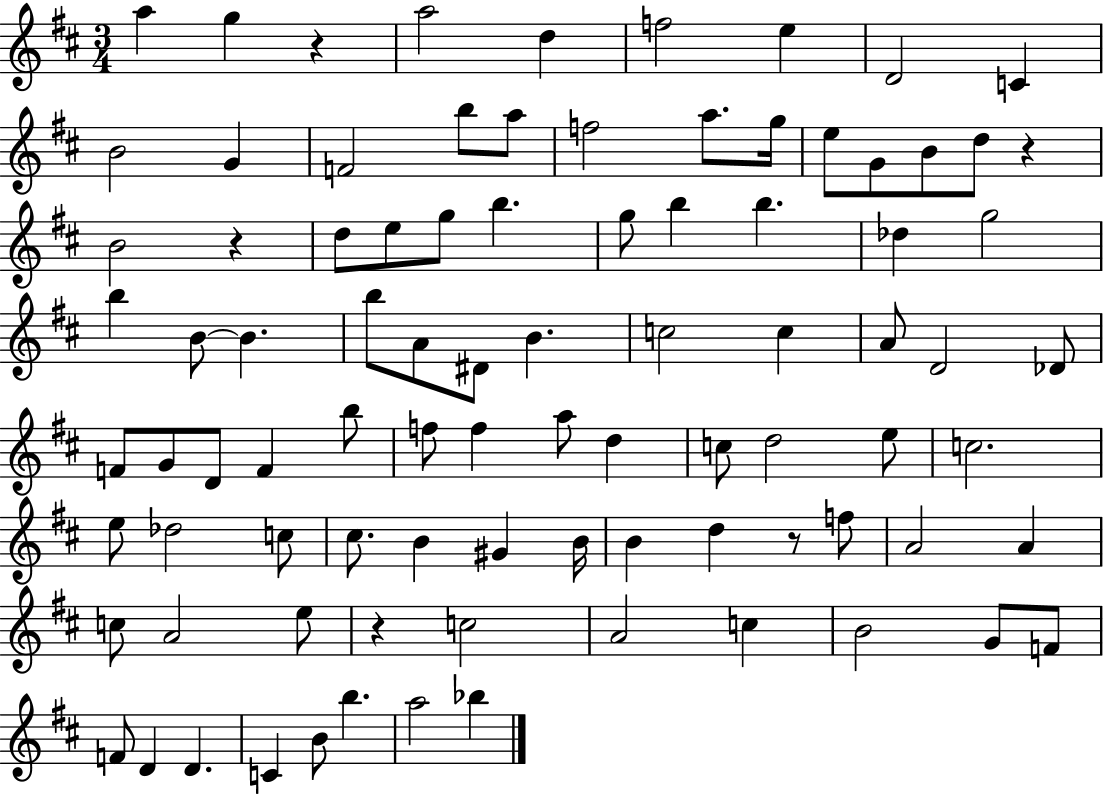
X:1
T:
M:3/4
L:1/8
K:D
a2 g2 z2 | a4 d2 | =f4 e2 | D4 =C2 |
B4 G2 | =F4 b a | =f4 a3/2 g/2 | e G B d z2 |
B4 z2 | d e g b3 | g b2 b3 | _d2 g4 |
b2 B- B3 | b A ^D B3 | =c4 =c2 | A D4 _D |
=F G D =F2 b | =f =f2 a d2 | =c d4 e | =c6 |
e _d4 =c | c3/2 B2 ^G2 B/2 | B2 d2 z =f | A4 A2 |
=c A4 e | z2 =c4 | A4 =c2 | B4 G =F |
=F D2 D3 | =C2 B b3 | a4 _b2 |]